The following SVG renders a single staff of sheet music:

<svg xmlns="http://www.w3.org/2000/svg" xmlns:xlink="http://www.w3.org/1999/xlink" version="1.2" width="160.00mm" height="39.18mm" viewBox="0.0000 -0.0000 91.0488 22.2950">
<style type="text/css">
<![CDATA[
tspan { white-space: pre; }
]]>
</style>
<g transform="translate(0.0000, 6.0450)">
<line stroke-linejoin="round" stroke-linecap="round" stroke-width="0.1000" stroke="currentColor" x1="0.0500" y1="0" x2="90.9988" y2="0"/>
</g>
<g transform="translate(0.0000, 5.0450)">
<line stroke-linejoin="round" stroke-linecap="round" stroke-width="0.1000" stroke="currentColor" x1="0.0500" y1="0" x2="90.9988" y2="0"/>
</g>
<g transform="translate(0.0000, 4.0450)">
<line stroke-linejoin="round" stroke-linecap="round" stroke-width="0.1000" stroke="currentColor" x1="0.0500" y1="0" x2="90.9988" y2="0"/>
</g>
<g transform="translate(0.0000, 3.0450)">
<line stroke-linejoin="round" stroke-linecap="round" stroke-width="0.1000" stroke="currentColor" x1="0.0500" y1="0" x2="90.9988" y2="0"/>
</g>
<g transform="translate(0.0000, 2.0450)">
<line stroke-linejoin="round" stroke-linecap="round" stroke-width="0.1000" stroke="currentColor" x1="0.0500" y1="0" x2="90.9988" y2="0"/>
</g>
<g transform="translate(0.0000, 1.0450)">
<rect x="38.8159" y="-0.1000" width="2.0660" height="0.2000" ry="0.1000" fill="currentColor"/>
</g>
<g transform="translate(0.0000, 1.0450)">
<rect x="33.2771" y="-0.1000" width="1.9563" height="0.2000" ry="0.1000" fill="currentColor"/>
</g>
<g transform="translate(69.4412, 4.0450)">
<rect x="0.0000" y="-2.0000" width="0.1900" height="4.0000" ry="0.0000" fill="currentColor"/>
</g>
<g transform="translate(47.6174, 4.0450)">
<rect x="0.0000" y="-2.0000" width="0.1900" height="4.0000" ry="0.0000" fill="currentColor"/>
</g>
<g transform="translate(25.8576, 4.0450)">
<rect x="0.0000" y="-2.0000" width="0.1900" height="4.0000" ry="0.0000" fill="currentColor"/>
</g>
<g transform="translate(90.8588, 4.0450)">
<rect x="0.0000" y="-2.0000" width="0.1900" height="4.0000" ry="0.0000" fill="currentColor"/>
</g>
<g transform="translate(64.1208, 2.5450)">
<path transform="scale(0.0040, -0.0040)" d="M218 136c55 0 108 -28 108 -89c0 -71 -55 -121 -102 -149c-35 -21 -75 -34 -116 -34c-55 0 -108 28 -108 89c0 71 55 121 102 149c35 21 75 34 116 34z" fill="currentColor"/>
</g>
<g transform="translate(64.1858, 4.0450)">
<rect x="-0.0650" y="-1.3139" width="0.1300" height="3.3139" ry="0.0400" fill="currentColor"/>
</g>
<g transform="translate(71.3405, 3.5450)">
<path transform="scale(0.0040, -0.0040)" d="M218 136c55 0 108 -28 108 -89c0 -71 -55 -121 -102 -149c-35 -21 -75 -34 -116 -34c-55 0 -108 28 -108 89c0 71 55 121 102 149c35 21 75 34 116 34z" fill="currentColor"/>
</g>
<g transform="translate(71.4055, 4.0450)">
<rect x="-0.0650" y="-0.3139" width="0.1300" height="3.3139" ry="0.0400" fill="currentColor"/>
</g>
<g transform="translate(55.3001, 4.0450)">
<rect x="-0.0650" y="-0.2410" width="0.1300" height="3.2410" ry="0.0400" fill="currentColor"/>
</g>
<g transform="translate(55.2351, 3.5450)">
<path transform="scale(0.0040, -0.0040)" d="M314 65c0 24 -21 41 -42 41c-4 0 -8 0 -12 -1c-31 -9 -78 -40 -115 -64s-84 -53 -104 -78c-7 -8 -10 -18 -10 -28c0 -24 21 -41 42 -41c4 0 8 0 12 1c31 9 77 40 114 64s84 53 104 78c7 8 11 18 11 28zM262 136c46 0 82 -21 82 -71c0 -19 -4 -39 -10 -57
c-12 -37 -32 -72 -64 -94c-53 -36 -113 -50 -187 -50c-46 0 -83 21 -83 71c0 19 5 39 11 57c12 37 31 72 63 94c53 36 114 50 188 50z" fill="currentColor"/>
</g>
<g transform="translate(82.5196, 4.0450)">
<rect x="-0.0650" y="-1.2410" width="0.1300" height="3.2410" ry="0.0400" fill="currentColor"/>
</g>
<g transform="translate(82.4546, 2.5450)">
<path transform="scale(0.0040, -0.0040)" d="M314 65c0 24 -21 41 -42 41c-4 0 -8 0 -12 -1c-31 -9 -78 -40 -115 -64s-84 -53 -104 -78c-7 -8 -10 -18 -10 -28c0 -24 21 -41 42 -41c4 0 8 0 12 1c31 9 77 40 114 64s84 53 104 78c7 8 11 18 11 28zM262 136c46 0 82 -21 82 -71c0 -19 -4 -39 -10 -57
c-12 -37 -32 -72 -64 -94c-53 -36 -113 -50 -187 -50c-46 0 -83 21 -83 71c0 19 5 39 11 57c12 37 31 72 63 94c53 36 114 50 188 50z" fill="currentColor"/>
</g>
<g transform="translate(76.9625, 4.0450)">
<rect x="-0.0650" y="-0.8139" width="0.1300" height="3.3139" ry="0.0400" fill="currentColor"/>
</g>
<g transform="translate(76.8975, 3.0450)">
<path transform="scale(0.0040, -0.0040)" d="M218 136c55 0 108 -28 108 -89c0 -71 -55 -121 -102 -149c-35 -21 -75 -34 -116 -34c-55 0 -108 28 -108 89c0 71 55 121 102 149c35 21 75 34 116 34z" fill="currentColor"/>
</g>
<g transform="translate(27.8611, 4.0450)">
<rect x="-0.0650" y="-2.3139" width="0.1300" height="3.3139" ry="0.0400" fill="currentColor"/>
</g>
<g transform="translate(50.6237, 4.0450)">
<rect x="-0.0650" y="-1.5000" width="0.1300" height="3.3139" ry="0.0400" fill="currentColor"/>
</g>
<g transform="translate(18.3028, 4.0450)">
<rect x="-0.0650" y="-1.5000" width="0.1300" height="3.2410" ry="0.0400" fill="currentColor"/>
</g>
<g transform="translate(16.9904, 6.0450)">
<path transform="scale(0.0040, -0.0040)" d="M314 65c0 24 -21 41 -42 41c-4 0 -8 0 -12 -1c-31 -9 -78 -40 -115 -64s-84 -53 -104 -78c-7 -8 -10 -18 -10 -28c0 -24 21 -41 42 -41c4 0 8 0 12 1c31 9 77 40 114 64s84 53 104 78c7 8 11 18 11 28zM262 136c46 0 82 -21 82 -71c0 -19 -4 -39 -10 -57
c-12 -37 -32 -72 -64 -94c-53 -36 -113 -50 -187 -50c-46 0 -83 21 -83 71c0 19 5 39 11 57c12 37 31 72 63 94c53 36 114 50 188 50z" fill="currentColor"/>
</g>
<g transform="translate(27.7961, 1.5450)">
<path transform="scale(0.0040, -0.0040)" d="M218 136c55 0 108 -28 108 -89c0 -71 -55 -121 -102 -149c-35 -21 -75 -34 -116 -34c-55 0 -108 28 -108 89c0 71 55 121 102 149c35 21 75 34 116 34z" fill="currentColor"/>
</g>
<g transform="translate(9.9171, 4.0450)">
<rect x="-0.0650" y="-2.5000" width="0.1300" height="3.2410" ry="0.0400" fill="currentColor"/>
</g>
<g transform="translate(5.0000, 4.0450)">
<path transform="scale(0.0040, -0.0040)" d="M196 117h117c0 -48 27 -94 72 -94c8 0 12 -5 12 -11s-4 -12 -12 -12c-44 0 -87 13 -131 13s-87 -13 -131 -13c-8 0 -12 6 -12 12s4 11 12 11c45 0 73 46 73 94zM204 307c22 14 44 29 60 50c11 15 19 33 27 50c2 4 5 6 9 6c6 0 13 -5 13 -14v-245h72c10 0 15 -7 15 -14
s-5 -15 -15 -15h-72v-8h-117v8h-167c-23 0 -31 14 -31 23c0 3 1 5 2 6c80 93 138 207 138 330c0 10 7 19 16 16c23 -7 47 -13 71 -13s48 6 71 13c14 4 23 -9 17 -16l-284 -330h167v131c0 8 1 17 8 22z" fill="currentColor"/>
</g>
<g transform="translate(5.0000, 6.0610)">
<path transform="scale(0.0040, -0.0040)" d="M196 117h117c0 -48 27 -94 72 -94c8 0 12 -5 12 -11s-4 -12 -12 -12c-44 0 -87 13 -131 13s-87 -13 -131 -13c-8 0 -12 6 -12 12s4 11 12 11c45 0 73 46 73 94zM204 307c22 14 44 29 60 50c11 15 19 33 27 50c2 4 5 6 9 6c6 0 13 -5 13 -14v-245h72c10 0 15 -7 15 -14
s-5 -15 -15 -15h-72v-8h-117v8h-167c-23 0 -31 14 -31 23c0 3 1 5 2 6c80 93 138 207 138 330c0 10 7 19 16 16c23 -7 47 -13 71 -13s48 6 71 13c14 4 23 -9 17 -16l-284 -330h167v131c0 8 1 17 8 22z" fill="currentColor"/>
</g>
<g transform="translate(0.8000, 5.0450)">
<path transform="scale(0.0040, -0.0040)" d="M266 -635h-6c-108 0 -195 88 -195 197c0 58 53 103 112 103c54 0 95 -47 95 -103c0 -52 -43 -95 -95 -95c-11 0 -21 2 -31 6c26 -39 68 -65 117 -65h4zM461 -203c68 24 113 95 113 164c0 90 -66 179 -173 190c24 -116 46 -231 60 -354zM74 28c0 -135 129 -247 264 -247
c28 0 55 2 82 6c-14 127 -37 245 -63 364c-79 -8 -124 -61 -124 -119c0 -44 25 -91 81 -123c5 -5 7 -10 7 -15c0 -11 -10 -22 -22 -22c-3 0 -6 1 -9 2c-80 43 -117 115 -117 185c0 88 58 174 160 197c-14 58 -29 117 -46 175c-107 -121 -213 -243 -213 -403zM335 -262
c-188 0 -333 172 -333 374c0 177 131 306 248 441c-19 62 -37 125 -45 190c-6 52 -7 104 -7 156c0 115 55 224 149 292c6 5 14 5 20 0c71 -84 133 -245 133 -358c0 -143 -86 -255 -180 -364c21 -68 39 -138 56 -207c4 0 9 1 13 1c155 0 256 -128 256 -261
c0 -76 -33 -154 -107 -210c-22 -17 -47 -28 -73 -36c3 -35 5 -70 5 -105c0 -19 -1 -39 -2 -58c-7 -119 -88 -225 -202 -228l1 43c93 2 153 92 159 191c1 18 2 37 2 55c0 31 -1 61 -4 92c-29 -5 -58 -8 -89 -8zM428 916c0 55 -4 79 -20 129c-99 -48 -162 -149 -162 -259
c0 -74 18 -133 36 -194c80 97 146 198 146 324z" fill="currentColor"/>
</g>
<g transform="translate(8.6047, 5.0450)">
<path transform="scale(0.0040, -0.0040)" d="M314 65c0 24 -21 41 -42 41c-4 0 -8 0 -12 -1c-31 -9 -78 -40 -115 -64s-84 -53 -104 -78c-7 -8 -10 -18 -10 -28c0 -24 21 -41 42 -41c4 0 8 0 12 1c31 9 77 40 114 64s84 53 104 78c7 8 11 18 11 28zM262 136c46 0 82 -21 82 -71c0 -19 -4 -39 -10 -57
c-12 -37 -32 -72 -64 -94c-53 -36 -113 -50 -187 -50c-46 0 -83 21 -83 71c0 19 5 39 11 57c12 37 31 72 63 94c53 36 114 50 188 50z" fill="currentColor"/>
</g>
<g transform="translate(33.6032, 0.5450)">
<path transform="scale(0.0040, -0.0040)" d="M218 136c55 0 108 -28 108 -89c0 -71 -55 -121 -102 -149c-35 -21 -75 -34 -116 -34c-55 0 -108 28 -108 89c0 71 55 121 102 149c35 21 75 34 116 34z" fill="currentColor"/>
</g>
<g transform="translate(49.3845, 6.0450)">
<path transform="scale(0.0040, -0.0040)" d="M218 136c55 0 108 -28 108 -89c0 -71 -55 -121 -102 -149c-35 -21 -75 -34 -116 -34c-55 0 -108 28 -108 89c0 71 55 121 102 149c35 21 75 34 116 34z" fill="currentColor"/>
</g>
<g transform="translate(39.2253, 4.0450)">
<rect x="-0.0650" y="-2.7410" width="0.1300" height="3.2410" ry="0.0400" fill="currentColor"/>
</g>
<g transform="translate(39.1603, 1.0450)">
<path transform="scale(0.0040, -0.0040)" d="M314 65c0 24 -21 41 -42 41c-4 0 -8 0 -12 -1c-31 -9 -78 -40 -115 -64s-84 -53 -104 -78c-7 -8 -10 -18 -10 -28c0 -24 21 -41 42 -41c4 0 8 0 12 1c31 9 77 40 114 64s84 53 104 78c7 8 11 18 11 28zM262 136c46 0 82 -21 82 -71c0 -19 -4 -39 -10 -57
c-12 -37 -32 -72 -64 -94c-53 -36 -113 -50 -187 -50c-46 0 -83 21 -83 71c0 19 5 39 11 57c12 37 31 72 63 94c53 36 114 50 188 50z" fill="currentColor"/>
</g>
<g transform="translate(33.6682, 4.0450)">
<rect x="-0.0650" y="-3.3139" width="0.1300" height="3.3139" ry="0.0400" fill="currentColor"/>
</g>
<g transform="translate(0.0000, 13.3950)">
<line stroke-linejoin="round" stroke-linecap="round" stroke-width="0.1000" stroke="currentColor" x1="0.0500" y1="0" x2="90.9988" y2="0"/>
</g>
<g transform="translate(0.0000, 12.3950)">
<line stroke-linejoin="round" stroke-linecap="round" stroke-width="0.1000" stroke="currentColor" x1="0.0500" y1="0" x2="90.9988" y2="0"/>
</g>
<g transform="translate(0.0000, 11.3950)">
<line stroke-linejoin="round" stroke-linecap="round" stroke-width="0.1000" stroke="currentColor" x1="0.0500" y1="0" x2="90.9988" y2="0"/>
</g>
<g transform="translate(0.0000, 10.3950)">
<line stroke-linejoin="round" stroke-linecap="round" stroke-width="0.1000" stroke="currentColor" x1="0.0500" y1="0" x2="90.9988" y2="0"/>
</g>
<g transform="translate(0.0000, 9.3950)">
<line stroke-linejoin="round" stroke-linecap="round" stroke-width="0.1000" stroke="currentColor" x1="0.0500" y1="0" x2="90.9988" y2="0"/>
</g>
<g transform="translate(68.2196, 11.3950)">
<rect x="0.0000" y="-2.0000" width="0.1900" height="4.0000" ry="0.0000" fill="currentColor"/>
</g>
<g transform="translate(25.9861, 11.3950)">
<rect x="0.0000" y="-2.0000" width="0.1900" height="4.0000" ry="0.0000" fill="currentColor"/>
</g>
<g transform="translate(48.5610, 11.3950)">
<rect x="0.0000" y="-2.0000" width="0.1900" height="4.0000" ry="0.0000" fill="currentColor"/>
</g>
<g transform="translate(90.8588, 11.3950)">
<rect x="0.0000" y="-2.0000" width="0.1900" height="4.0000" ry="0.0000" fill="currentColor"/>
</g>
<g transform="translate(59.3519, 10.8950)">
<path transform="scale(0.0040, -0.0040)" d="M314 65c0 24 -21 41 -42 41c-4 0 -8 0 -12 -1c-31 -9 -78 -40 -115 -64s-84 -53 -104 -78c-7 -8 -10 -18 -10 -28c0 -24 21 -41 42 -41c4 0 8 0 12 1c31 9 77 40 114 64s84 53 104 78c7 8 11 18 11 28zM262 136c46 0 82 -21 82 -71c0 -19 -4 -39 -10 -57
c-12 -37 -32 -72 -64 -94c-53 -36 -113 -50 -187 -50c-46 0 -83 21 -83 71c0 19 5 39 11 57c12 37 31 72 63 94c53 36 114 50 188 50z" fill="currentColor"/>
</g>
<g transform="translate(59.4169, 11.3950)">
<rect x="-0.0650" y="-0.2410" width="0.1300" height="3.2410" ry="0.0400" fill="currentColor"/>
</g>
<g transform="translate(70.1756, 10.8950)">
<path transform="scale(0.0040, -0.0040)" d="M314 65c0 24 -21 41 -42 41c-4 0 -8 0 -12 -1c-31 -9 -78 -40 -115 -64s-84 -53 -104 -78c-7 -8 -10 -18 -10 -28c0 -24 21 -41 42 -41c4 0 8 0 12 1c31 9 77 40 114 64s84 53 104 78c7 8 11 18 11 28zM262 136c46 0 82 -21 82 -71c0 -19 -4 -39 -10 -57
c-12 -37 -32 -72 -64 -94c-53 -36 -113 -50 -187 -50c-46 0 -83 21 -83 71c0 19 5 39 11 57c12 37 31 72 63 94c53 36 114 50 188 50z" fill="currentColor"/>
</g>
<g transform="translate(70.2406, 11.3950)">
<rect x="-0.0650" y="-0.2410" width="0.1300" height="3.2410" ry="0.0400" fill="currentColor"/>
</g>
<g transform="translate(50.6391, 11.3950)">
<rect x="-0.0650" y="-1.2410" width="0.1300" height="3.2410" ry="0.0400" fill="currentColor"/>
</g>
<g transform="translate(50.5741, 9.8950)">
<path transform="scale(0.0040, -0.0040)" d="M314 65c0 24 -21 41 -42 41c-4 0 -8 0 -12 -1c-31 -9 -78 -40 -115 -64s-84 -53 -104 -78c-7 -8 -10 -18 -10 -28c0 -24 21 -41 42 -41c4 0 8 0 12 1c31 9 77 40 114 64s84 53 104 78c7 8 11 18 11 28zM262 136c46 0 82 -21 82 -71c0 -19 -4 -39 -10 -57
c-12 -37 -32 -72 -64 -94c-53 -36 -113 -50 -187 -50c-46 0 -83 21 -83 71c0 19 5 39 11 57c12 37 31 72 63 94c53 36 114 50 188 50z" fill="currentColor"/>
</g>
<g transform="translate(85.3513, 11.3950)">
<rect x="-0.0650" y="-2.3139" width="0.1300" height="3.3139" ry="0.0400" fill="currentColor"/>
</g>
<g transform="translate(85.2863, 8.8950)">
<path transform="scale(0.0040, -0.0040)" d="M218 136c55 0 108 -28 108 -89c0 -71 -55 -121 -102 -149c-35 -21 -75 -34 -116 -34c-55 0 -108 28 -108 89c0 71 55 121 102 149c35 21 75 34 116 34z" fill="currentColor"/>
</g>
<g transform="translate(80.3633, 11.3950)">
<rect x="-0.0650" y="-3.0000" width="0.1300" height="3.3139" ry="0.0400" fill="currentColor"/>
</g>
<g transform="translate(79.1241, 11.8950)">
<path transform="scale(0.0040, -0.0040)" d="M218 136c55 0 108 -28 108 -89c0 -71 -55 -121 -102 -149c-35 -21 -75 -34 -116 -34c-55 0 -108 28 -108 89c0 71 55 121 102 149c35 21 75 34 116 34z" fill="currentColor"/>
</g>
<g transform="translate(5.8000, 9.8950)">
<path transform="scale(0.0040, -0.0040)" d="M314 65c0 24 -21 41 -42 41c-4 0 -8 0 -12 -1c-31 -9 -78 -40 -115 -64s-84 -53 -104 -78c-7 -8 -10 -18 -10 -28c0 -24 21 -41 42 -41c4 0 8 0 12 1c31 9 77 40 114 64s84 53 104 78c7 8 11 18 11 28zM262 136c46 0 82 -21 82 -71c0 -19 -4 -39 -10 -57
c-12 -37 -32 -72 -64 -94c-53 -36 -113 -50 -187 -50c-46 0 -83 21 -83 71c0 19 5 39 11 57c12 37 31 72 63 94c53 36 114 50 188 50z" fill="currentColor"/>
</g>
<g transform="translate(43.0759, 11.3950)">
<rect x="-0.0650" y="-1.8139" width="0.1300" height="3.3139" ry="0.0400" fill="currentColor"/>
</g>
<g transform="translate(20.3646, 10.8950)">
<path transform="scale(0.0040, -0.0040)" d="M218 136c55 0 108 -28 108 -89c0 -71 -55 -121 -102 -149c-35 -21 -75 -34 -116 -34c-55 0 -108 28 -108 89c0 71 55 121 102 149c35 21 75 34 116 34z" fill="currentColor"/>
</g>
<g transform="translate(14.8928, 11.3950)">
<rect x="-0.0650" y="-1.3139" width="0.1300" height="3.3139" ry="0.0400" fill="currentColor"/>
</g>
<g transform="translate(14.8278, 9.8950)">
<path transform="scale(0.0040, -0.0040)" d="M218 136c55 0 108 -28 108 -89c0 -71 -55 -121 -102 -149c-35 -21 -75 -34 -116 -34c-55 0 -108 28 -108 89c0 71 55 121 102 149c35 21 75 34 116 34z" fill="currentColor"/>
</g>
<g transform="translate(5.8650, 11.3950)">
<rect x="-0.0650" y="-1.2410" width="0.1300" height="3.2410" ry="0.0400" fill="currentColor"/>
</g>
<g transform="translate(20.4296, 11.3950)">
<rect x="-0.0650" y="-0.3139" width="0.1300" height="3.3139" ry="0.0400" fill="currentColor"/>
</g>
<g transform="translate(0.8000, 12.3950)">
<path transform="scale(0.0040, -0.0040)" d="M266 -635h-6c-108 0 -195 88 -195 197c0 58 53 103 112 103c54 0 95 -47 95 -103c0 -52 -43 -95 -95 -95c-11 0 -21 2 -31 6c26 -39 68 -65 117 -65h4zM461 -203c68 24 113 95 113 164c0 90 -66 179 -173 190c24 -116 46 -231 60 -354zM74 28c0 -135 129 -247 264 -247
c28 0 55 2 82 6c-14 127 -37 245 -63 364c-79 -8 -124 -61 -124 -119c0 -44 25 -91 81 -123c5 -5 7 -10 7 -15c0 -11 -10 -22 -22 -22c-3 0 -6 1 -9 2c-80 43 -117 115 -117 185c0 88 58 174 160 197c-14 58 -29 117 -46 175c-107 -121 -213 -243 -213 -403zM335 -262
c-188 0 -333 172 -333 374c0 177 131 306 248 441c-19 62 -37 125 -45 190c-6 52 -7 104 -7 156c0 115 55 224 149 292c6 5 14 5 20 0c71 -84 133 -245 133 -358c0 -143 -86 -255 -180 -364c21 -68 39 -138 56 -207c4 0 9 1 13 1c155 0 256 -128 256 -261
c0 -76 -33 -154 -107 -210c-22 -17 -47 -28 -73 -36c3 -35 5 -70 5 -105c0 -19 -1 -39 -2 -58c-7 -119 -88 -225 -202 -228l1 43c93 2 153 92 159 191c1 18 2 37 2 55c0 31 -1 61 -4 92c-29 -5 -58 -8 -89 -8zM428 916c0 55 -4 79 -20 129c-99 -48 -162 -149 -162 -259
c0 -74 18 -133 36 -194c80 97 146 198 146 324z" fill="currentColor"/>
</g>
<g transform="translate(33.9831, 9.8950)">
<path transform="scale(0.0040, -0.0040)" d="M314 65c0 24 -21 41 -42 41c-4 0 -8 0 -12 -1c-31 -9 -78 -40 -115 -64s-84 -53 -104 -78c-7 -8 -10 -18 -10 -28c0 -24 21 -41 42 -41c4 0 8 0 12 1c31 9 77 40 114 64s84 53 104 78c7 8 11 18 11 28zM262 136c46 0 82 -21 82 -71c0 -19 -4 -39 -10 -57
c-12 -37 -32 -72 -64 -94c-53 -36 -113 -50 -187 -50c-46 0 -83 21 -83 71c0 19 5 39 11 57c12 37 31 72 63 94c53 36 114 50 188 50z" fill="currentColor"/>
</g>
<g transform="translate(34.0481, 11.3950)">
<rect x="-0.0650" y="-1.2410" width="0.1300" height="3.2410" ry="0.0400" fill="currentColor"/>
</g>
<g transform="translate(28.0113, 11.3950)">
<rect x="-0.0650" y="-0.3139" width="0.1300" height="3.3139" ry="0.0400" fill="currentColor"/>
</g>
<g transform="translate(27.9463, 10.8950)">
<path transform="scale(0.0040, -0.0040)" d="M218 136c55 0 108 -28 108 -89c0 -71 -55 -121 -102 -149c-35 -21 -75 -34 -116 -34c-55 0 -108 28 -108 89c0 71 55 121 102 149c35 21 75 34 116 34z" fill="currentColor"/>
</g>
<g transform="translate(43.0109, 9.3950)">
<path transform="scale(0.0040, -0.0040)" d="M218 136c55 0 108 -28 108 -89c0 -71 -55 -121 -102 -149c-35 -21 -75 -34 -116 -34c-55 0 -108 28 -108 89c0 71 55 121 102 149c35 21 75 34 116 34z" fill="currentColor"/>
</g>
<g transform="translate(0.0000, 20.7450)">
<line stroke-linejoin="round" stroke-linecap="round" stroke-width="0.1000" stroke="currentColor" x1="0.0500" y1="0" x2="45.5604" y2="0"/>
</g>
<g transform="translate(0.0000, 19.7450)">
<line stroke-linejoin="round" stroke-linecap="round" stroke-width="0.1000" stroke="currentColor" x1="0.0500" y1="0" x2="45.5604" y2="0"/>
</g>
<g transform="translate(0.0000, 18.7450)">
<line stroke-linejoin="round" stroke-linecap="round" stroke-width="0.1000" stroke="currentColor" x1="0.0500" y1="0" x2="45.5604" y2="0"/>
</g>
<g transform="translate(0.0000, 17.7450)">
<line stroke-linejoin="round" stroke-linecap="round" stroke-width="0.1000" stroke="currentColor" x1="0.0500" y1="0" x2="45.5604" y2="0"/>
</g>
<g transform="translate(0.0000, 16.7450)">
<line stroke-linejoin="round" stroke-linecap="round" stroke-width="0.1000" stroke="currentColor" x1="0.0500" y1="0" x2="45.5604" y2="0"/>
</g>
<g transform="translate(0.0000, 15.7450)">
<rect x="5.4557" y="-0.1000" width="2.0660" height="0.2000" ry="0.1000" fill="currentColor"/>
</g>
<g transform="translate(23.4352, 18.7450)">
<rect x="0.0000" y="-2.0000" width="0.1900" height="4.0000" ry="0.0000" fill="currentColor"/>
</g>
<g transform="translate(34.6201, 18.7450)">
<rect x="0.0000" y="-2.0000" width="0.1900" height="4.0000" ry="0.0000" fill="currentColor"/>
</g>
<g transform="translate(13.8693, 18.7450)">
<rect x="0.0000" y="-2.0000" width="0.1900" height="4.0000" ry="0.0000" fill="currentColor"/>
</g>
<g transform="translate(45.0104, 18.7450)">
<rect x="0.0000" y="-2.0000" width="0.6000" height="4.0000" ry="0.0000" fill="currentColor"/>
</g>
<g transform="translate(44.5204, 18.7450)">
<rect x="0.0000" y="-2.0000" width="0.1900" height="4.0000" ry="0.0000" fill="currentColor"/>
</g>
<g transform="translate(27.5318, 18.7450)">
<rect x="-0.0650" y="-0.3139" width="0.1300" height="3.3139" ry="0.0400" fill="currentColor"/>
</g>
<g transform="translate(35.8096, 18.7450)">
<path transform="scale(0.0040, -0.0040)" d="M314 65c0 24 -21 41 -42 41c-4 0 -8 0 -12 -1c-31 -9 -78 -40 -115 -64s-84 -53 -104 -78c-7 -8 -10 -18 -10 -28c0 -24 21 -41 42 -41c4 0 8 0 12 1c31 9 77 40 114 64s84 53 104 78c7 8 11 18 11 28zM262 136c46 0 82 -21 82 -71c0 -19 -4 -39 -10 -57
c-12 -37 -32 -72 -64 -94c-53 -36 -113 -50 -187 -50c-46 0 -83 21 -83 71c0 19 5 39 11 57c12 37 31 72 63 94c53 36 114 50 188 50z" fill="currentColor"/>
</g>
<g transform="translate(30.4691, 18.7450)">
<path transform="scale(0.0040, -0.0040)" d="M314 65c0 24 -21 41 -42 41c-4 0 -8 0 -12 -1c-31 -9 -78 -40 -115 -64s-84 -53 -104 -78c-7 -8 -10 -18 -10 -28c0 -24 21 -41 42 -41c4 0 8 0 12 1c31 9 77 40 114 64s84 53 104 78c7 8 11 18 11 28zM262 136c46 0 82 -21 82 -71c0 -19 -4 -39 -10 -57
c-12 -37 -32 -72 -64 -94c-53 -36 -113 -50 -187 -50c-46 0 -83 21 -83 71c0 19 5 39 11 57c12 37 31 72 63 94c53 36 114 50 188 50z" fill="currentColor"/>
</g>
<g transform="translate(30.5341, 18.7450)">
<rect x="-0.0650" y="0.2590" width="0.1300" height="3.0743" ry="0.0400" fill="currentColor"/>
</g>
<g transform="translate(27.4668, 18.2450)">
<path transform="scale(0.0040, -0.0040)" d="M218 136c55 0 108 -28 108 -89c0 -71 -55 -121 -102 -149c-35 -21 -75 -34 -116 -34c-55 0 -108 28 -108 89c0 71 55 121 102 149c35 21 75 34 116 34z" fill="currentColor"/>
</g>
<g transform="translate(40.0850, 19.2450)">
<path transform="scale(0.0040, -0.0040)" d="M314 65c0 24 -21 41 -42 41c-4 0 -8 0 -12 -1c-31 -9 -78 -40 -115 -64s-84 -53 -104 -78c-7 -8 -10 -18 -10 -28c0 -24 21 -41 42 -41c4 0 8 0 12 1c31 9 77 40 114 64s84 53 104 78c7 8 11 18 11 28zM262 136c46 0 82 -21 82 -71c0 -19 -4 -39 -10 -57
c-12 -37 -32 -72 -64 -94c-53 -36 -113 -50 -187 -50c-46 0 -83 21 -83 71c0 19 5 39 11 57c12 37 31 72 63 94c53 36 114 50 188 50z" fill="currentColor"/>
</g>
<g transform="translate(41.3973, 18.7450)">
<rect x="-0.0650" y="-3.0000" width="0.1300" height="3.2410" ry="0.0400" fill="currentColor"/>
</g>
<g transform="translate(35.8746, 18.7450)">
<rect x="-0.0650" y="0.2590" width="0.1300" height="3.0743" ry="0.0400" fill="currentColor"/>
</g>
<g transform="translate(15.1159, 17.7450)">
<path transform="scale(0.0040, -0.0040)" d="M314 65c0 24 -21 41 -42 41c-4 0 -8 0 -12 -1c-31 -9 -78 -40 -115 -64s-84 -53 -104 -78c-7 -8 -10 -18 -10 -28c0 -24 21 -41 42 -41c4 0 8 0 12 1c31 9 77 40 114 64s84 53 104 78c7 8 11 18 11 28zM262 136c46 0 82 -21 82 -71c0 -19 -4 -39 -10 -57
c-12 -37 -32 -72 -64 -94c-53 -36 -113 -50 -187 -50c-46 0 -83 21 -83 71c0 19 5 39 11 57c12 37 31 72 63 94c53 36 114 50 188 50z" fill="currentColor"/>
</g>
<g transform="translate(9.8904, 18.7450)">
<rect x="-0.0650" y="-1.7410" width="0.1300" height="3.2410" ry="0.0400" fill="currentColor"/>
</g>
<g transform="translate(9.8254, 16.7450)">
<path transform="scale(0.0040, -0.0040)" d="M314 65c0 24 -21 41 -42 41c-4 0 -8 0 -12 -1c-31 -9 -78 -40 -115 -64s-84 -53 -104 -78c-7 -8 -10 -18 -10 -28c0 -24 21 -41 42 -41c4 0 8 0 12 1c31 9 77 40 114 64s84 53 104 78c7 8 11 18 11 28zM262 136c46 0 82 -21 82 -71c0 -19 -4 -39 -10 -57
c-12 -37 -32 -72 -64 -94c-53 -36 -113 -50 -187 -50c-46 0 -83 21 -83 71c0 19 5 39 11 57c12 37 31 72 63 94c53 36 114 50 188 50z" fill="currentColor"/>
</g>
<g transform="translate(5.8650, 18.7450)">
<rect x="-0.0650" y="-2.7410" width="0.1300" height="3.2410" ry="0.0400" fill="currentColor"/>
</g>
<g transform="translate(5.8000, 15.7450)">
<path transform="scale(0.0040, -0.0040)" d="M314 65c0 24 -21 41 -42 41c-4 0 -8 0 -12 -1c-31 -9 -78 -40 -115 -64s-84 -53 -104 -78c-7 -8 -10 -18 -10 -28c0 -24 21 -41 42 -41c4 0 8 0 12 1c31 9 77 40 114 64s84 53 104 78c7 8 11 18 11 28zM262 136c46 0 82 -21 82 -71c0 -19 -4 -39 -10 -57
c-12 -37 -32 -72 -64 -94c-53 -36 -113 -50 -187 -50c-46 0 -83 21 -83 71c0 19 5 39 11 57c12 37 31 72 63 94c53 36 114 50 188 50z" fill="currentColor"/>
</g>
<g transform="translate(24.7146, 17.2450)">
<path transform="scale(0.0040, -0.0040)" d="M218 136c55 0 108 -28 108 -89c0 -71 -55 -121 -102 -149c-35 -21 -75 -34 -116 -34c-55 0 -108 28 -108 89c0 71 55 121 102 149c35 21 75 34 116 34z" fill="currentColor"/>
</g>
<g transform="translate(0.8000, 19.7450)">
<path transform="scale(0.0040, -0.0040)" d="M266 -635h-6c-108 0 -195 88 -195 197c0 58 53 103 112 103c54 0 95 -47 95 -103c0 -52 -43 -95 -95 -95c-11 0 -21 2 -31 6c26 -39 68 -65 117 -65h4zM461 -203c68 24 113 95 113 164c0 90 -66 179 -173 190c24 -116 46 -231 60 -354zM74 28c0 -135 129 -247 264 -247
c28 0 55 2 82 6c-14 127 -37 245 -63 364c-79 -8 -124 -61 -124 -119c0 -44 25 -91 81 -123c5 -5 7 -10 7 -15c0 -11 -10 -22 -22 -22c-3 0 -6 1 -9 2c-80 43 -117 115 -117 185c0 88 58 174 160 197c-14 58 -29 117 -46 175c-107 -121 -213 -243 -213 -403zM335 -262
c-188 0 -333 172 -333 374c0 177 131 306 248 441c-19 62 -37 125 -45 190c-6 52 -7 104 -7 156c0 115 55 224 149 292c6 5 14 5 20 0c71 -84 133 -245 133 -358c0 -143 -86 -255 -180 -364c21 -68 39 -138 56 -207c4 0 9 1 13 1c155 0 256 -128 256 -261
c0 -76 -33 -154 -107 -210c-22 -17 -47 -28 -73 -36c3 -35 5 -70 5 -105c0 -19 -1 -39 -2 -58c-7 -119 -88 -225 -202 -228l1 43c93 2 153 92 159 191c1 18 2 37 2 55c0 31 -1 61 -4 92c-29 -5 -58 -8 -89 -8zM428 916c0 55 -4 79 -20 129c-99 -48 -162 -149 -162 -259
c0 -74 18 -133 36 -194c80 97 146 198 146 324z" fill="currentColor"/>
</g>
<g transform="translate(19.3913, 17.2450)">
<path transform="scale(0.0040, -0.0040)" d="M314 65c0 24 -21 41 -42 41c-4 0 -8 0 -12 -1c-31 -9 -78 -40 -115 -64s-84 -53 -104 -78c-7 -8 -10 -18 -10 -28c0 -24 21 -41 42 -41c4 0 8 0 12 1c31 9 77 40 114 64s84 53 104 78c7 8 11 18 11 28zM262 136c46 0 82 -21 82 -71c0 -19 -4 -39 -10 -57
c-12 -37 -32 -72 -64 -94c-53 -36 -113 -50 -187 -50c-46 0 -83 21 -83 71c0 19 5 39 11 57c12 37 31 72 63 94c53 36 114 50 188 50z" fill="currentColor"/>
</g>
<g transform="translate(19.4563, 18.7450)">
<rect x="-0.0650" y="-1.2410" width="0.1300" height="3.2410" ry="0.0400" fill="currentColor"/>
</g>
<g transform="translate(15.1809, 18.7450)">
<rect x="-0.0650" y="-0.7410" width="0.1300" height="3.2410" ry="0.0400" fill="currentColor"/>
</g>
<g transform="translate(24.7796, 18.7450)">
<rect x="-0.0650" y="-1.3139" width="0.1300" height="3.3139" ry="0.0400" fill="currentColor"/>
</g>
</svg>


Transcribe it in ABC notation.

X:1
T:
M:4/4
L:1/8
K:C
G4 E4 | g2 b2 a4 | E2 c4 e2 | c2 d2 e4 |
e4 e2 c2 | c2 e4 f2 | e4 c4 | c4 A2 g2 |
a4 f4 | d4 e4 | e2 c2 B4 | B4 A4 |]